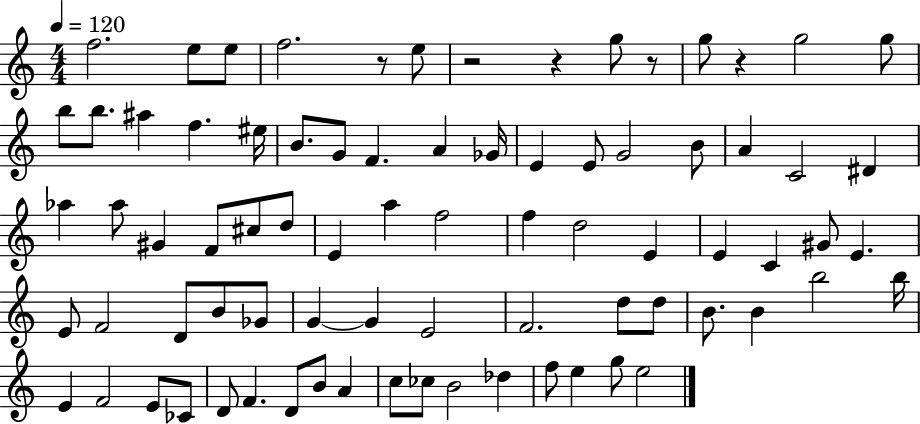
X:1
T:
M:4/4
L:1/8
Q:1/4=120
K:C
f6 e e | f6 z e | z4 z2 g z | g z2 g4 g |
b b3/2 ^a2 f3 ^e/2 | B3/2 G F3 A2 _G/2 | E2 E G4 B | A2 C4 ^D2 |
_a2 _a ^G2 F ^c d | E2 a2 f4 | f2 d4 E2 | E2 C2 ^G E3 |
E F4 D B _G | G2- G2 E4 | F6 d d | B3/2 B2 b4 b/2 |
E2 F4 E _C | D F3 D B A2 | c _c B4 _d2 | f e2 g e4 |]